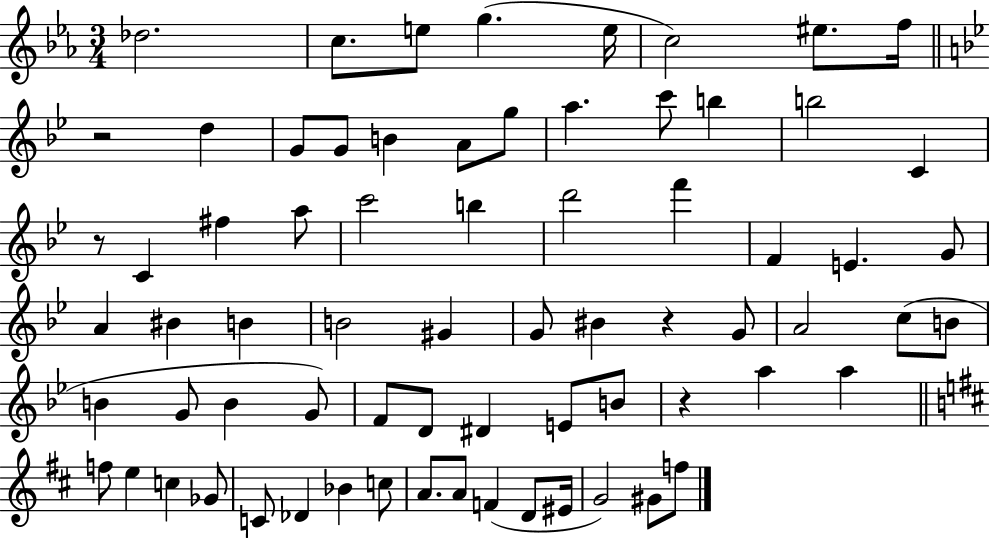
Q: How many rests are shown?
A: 4